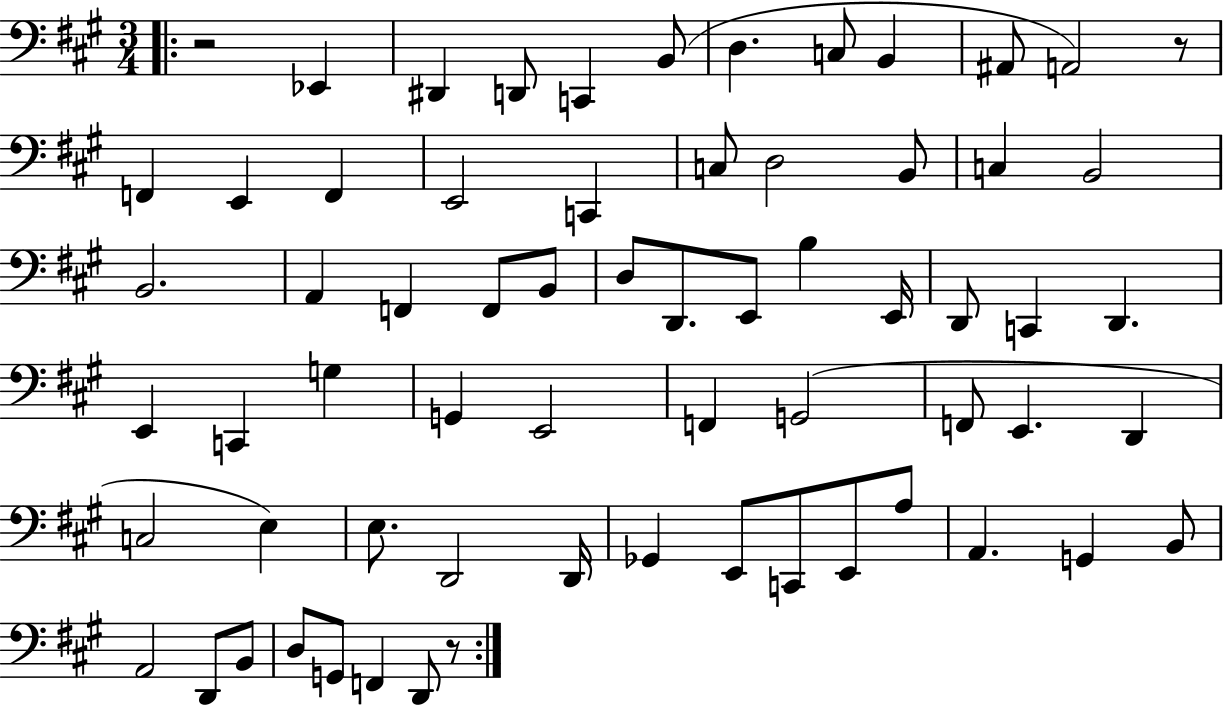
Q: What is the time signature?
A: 3/4